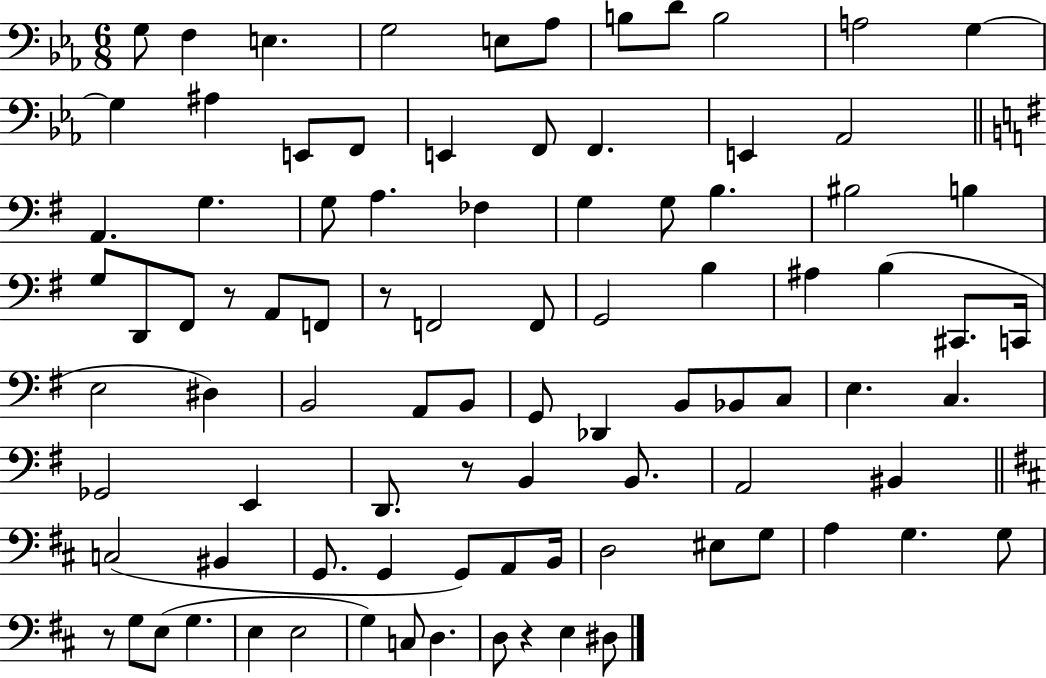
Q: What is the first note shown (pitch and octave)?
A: G3